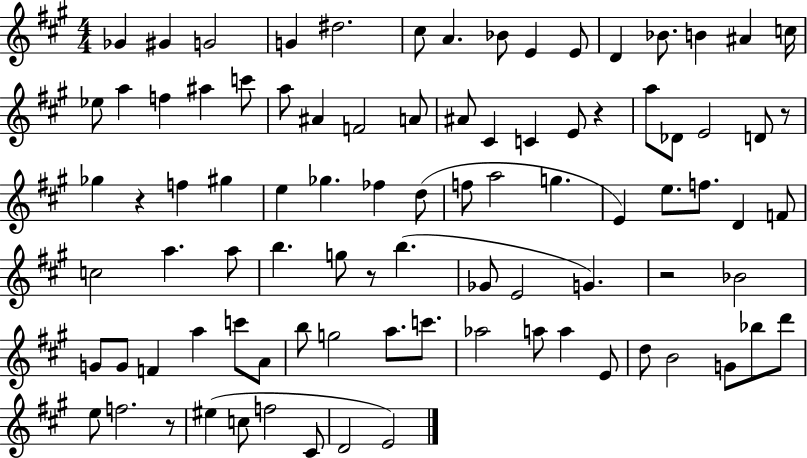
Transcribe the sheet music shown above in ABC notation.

X:1
T:
M:4/4
L:1/8
K:A
_G2 ^G2 =G4 | =G2 ^d6 | c A3 _B E2 E | D2 _B3/2 =B2 ^A2 =c/2 |
_e a2 =f2 ^a2 =c' | a ^A2 =F4 =A | ^A C2 =C2 E z2 | a _D E4 =D z |
_g2 z2 =f2 ^g2 | e2 _g3 _f2 (d | =f a4 =g3 | E2) e3/2 =f3/2 D2 =F |
=c4 a3 a | b3 =g z (b3 | _G E4 =G3) | z4 _B4 |
=G =G =F2 a2 =c' A | b =g4 a3/2 =c'3/2 | _a4 =a =a2 E | d B4 =G _b d' |
e =f6 z | (^e2 =c =f4 ^C | D4 E4) |]